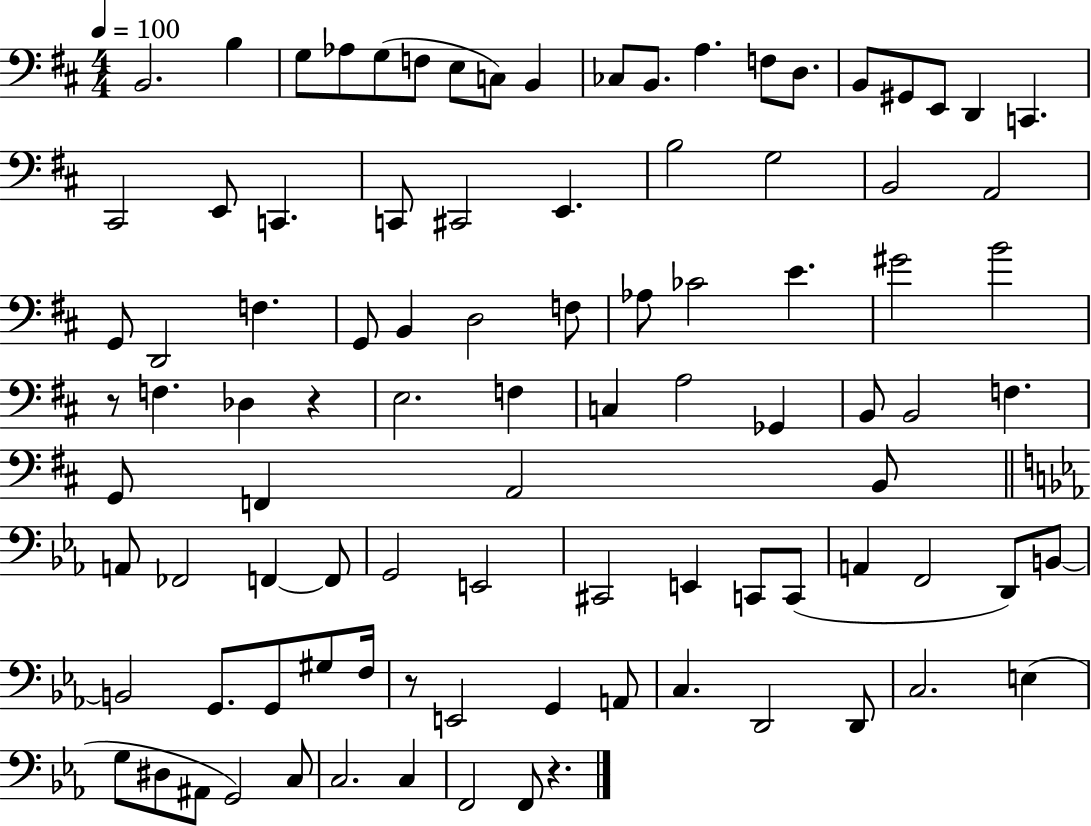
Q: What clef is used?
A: bass